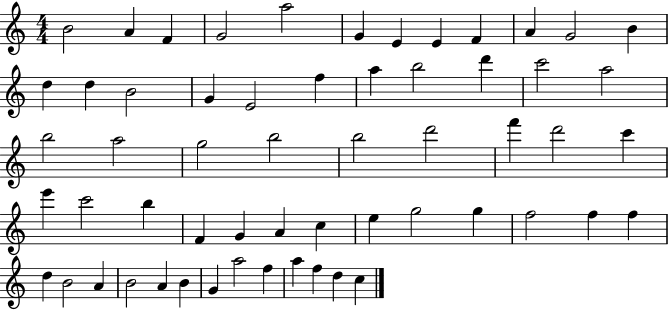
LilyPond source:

{
  \clef treble
  \numericTimeSignature
  \time 4/4
  \key c \major
  b'2 a'4 f'4 | g'2 a''2 | g'4 e'4 e'4 f'4 | a'4 g'2 b'4 | \break d''4 d''4 b'2 | g'4 e'2 f''4 | a''4 b''2 d'''4 | c'''2 a''2 | \break b''2 a''2 | g''2 b''2 | b''2 d'''2 | f'''4 d'''2 c'''4 | \break e'''4 c'''2 b''4 | f'4 g'4 a'4 c''4 | e''4 g''2 g''4 | f''2 f''4 f''4 | \break d''4 b'2 a'4 | b'2 a'4 b'4 | g'4 a''2 f''4 | a''4 f''4 d''4 c''4 | \break \bar "|."
}